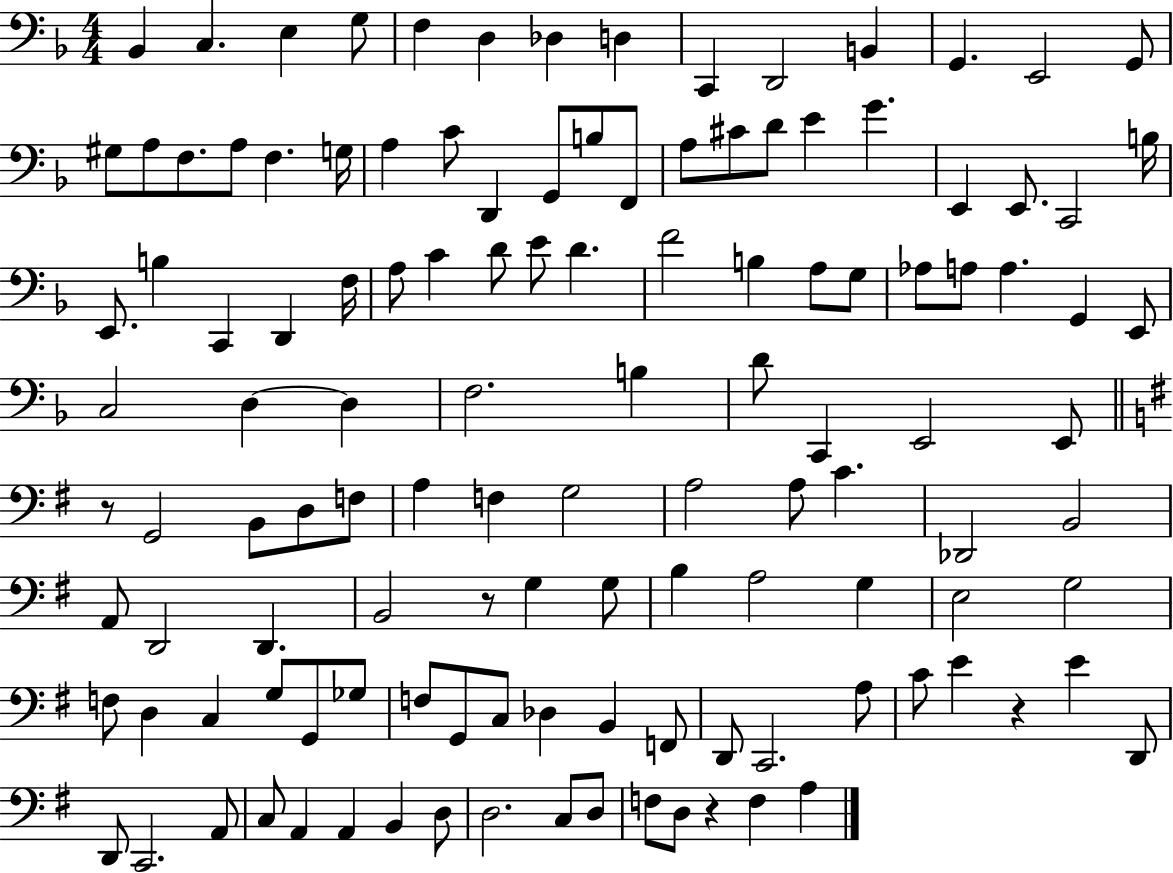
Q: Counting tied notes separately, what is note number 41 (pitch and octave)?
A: A3